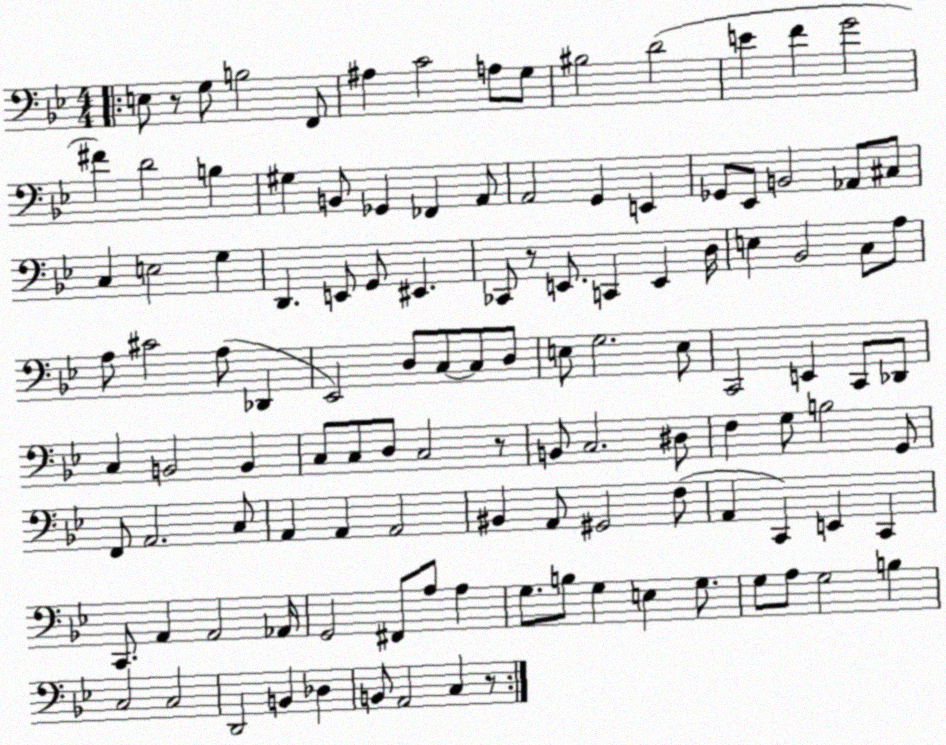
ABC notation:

X:1
T:
M:4/4
L:1/8
K:Bb clef=bass
|: =E, z G, =B,4 F,, | ^A,2 C4 =A, G, | ^B,4 (D4 | =E2 F2 G4 |
^F2) D4 =B,2 | ^G,2 =B,, _G,,2 _F,,2 A,, | A,,4 G,,2 =E,,2 | _G,, E,, =B,,4 _A,, ^C, |
C,2 =E,4 G,2 | D,,3 =E,, G,, ^E,,3 | _C,, z =E,,3/2 =C,,2 =E,,2 D,/2 | =E,2 B,,4 C, A, |
A, ^C4 (A, _D,,2 | E,,4) D, C,- C, D, | =E, G,6 =E, | C,,4 =E,,2 C,, _D,, |
C,2 =B,,4 =B,,2 | C, C, D, C,4 z | =B,, C,6 ^D, | F,2 G, =B,4 G,, |
F,, A,,6 C, | A,,2 A,,2 A,,4 | ^B,,2 A,, ^G,,4 (F, | A,,2 C,,2) =E,,2 C,,2 |
C,,3/2 A,,2 A,,4 _A,,/2 | G,,4 ^F,, A, A,2 | G,3/2 =B, G,2 =E,2 G,3/2 | G, A, G,4 =B,2 |
C,4 C,4 | D,,4 =B,,2 _D,2 | =B,, A,,4 C,2 z :|